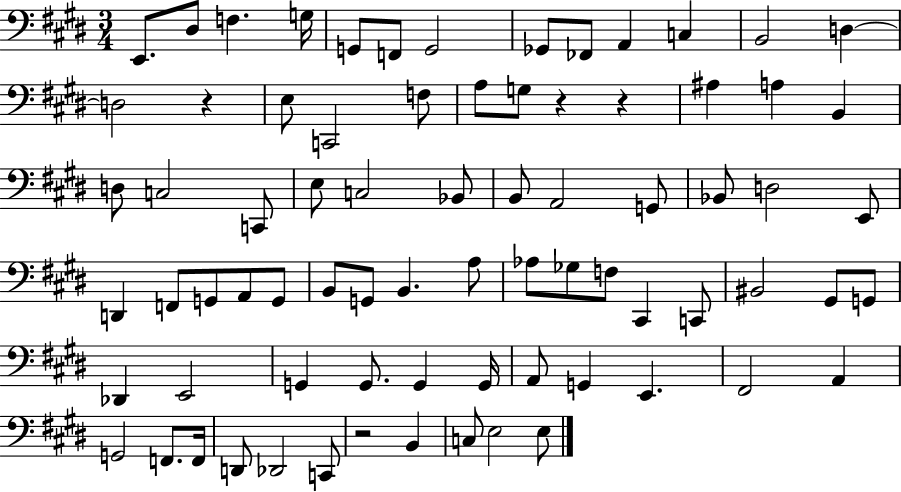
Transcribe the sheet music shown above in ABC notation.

X:1
T:
M:3/4
L:1/8
K:E clef=bass
E,,3/2 D, =F,3 =G,/2 | =G,, =F,, =G,,4 | _G,, _F,, A,,2 =C,2 | B,,4 =D,2- |
=D,4 z2 | E, =C,,4 =F, | A, =G, z2 z2 | ^A,2 =A,2 B,,2 |
=D, =C,4 =C,, | E, =C,4 _B,, | B,, A,,4 =G,, | _B,, =D,4 E,, |
=D,,2 =F,, =G,, A,, =G,, | B,, =G,, B,,3 A, | _A, _G, =F, C,,2 =C,, | ^B,,4 G,, =G,, |
_D,,2 E,,4 | =G,,2 =G,,3/2 =G,,2 =G,,/2 | A,, =G,,2 E,,3 | F,,4 A,,2 |
=G,,4 =F,,3/2 =F,,/2 | =D,, _D,,4 =C,, | z4 B,,2 | =C, E,4 E, |]